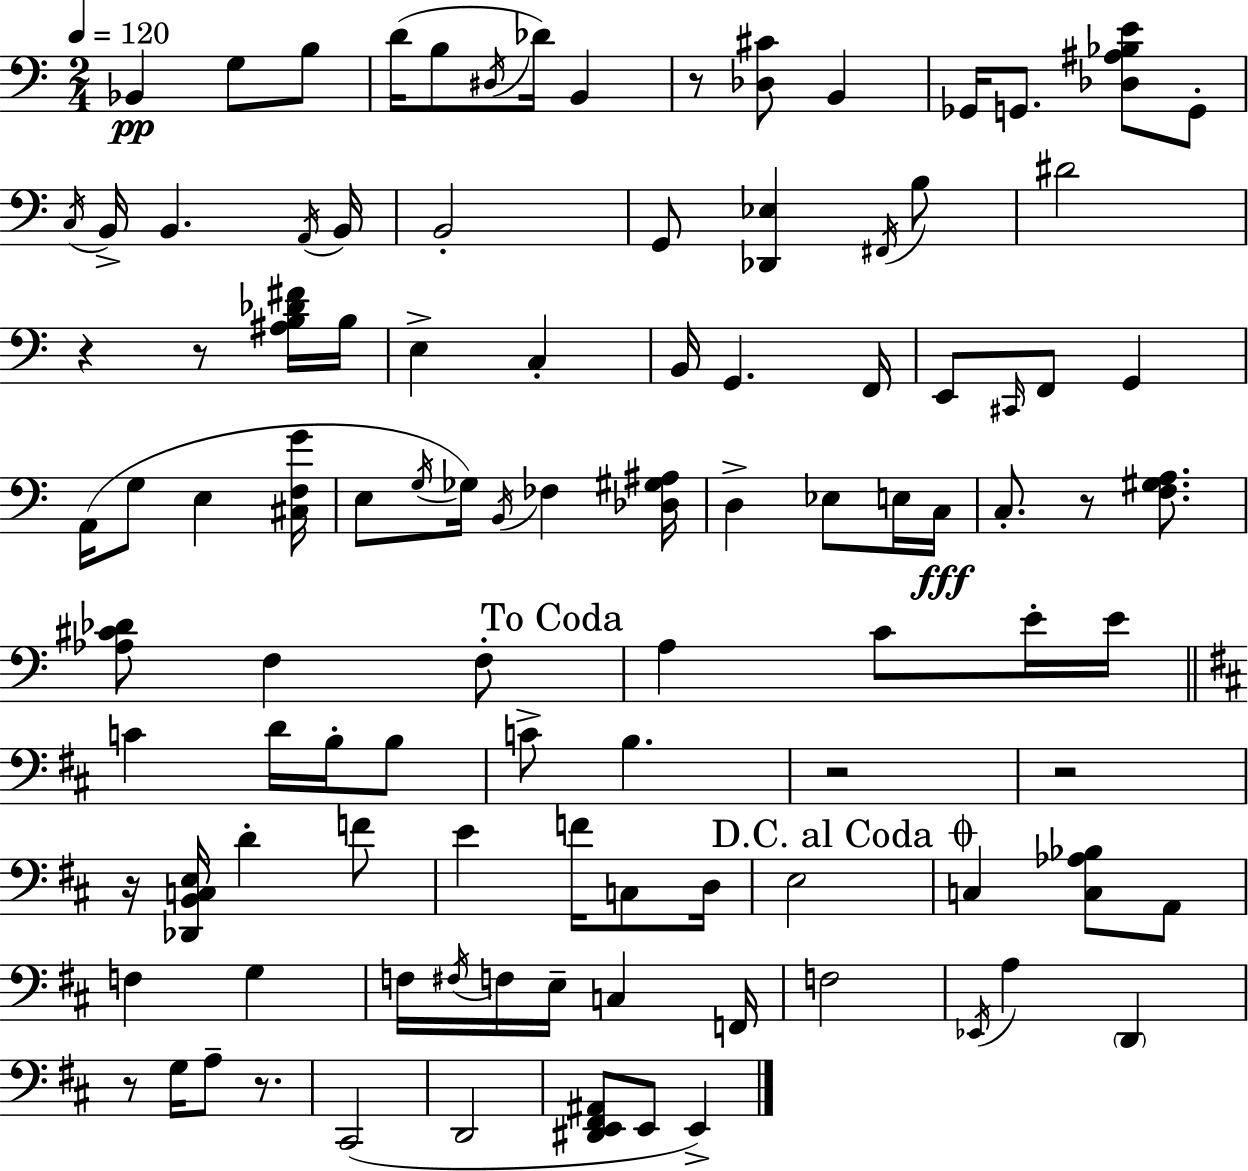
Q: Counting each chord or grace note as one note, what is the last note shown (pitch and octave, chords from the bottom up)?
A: E2